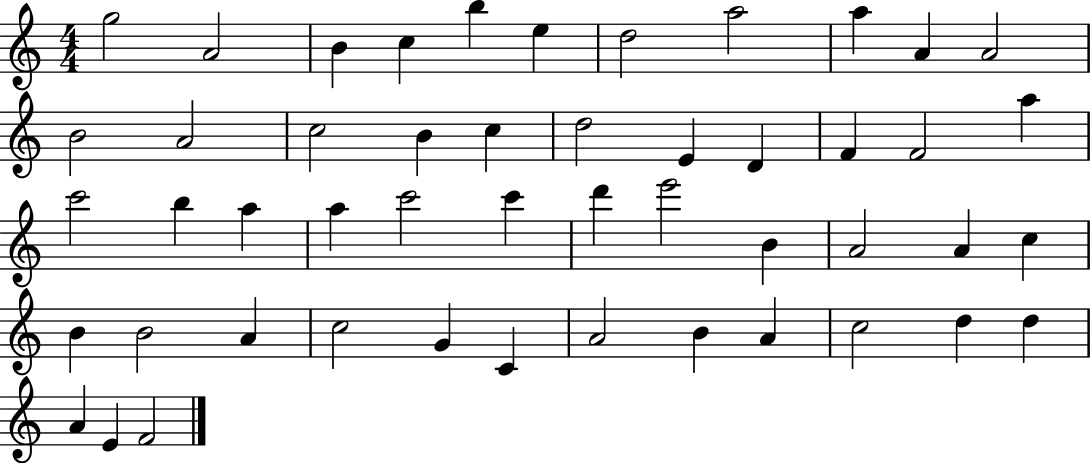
G5/h A4/h B4/q C5/q B5/q E5/q D5/h A5/h A5/q A4/q A4/h B4/h A4/h C5/h B4/q C5/q D5/h E4/q D4/q F4/q F4/h A5/q C6/h B5/q A5/q A5/q C6/h C6/q D6/q E6/h B4/q A4/h A4/q C5/q B4/q B4/h A4/q C5/h G4/q C4/q A4/h B4/q A4/q C5/h D5/q D5/q A4/q E4/q F4/h